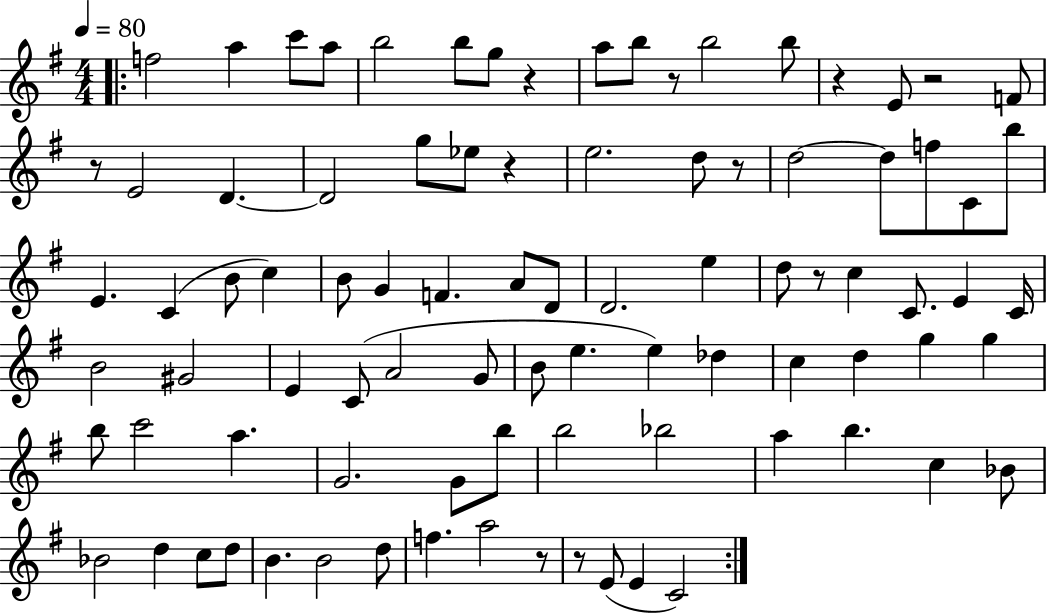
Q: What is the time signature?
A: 4/4